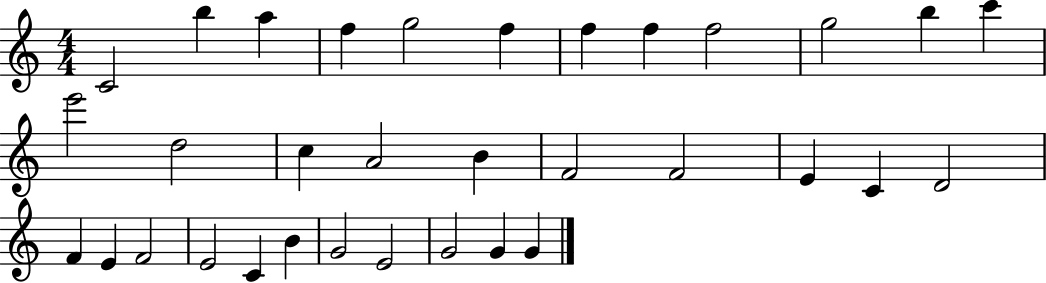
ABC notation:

X:1
T:
M:4/4
L:1/8
K:C
C4 b2 a2 | f2 g4 f2 | f2 f2 f4 | g4 b2 c'2 |
e'4 d4 | c2 A4 B2 | F4 F4 | E2 C2 D4 |
F2 E2 F4 | E4 C2 B2 | G4 E4 | G4 G2 G2 |]